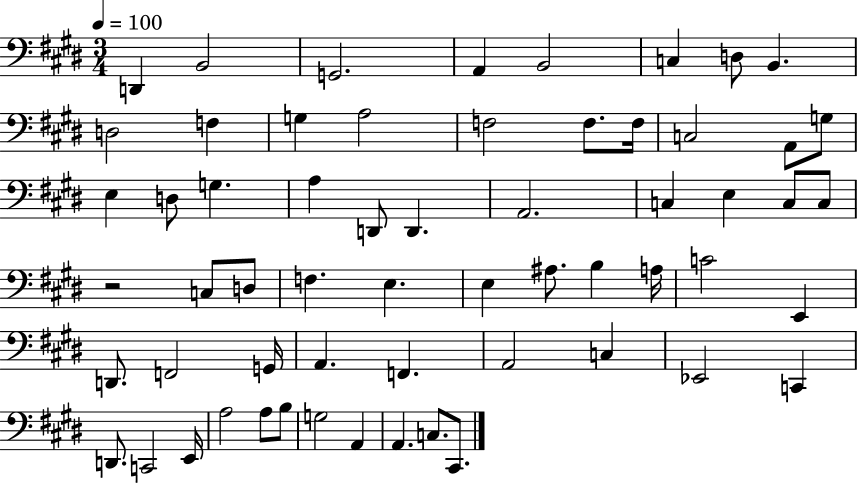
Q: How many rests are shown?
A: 1